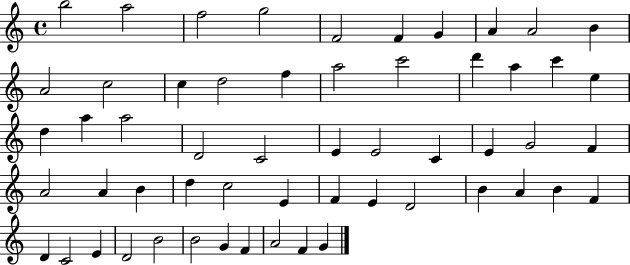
{
  \clef treble
  \time 4/4
  \defaultTimeSignature
  \key c \major
  b''2 a''2 | f''2 g''2 | f'2 f'4 g'4 | a'4 a'2 b'4 | \break a'2 c''2 | c''4 d''2 f''4 | a''2 c'''2 | d'''4 a''4 c'''4 e''4 | \break d''4 a''4 a''2 | d'2 c'2 | e'4 e'2 c'4 | e'4 g'2 f'4 | \break a'2 a'4 b'4 | d''4 c''2 e'4 | f'4 e'4 d'2 | b'4 a'4 b'4 f'4 | \break d'4 c'2 e'4 | d'2 b'2 | b'2 g'4 f'4 | a'2 f'4 g'4 | \break \bar "|."
}